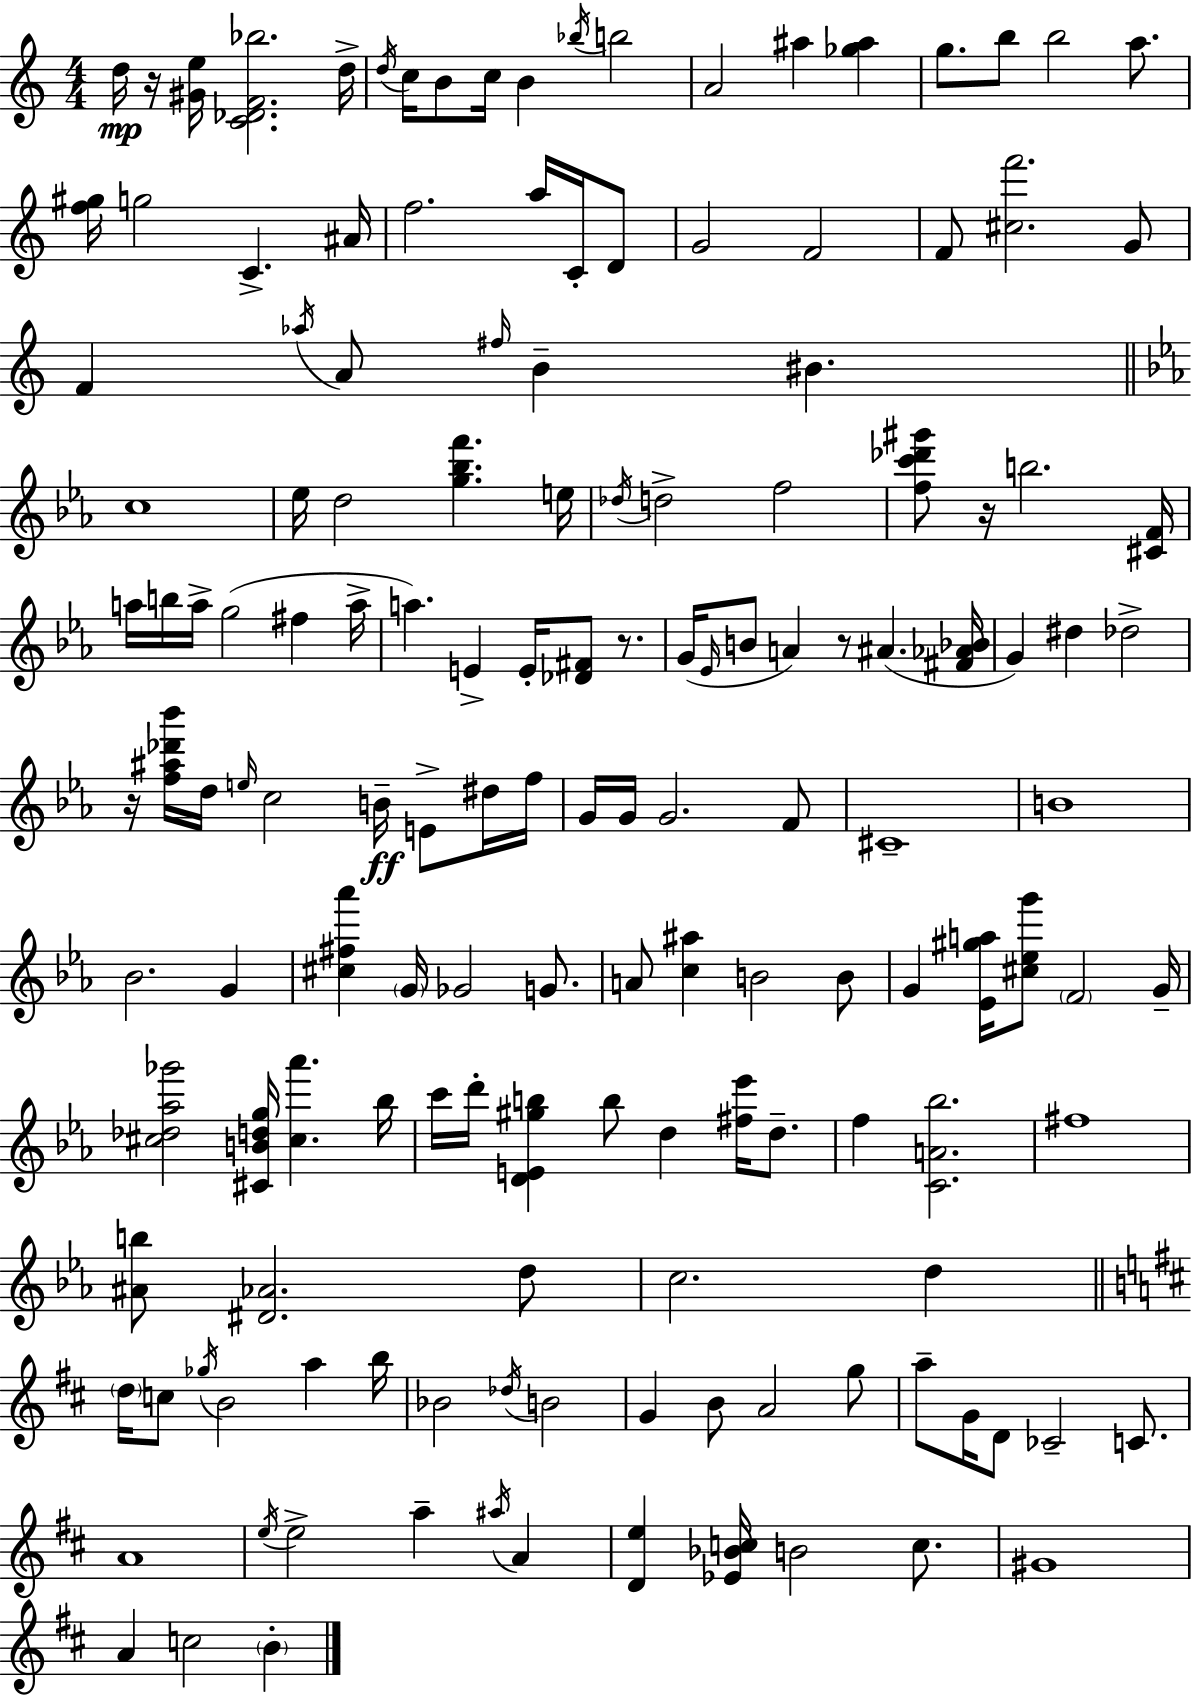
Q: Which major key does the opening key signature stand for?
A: C major